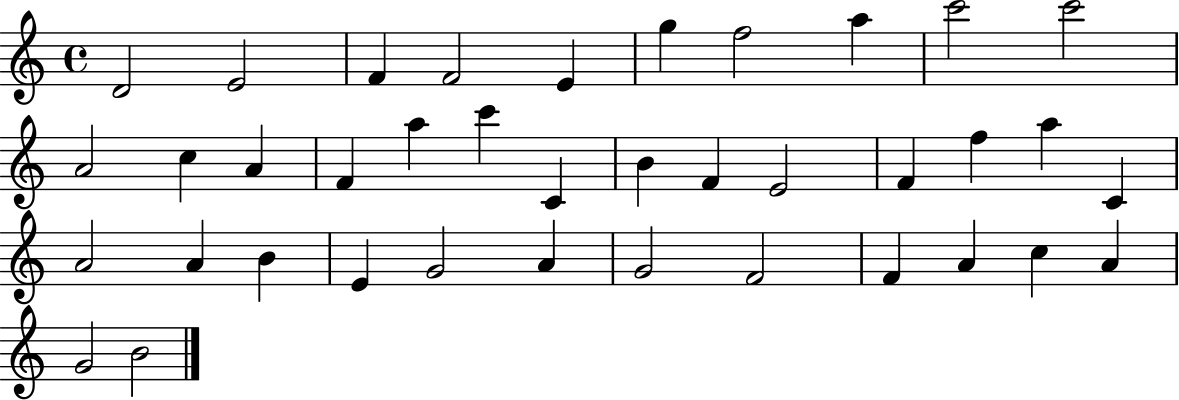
D4/h E4/h F4/q F4/h E4/q G5/q F5/h A5/q C6/h C6/h A4/h C5/q A4/q F4/q A5/q C6/q C4/q B4/q F4/q E4/h F4/q F5/q A5/q C4/q A4/h A4/q B4/q E4/q G4/h A4/q G4/h F4/h F4/q A4/q C5/q A4/q G4/h B4/h